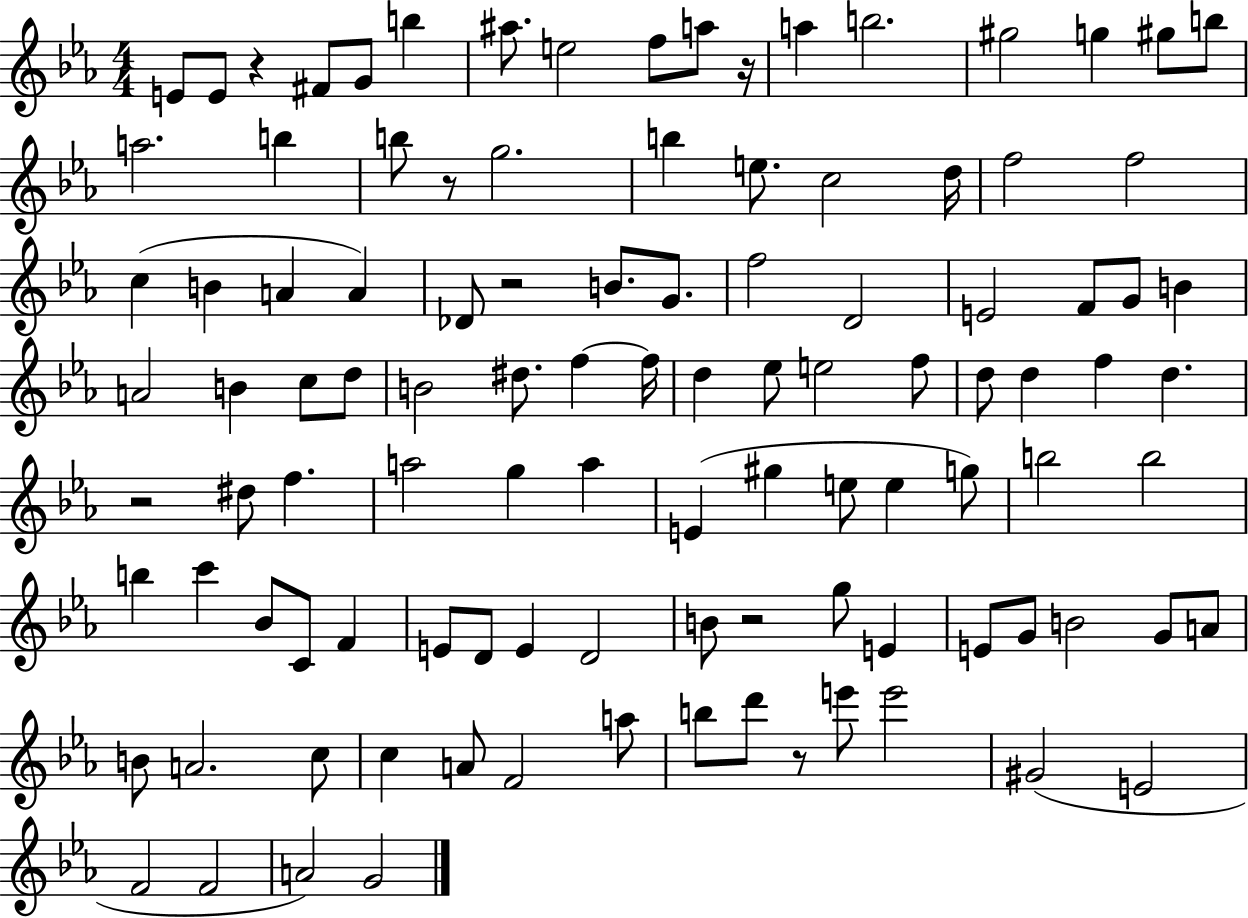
{
  \clef treble
  \numericTimeSignature
  \time 4/4
  \key ees \major
  e'8 e'8 r4 fis'8 g'8 b''4 | ais''8. e''2 f''8 a''8 r16 | a''4 b''2. | gis''2 g''4 gis''8 b''8 | \break a''2. b''4 | b''8 r8 g''2. | b''4 e''8. c''2 d''16 | f''2 f''2 | \break c''4( b'4 a'4 a'4) | des'8 r2 b'8. g'8. | f''2 d'2 | e'2 f'8 g'8 b'4 | \break a'2 b'4 c''8 d''8 | b'2 dis''8. f''4~ f''16 | d''4 ees''8 e''2 f''8 | d''8 d''4 f''4 d''4. | \break r2 dis''8 f''4. | a''2 g''4 a''4 | e'4( gis''4 e''8 e''4 g''8) | b''2 b''2 | \break b''4 c'''4 bes'8 c'8 f'4 | e'8 d'8 e'4 d'2 | b'8 r2 g''8 e'4 | e'8 g'8 b'2 g'8 a'8 | \break b'8 a'2. c''8 | c''4 a'8 f'2 a''8 | b''8 d'''8 r8 e'''8 e'''2 | gis'2( e'2 | \break f'2 f'2 | a'2) g'2 | \bar "|."
}